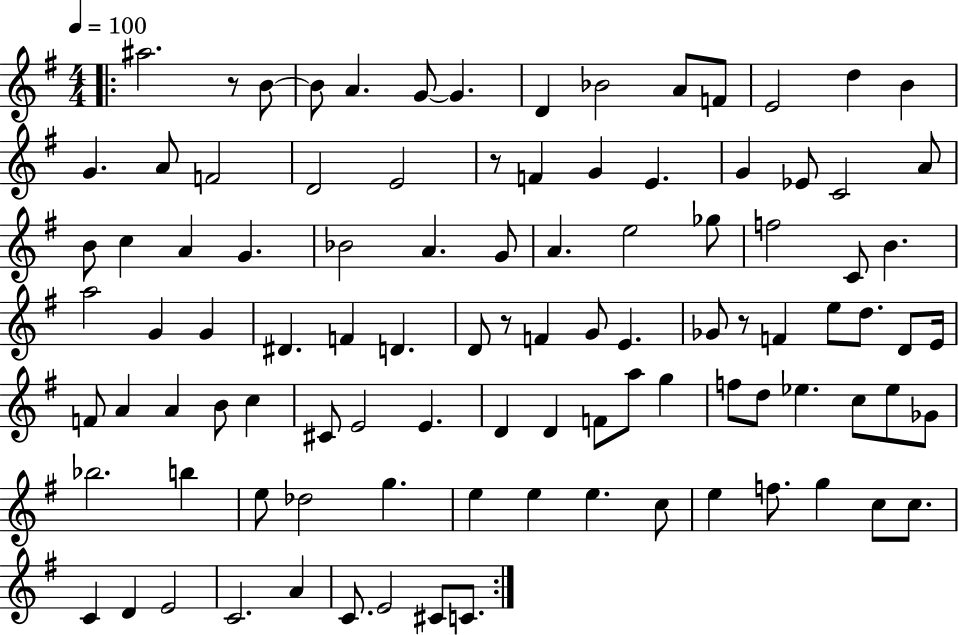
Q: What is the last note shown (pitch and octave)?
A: C4